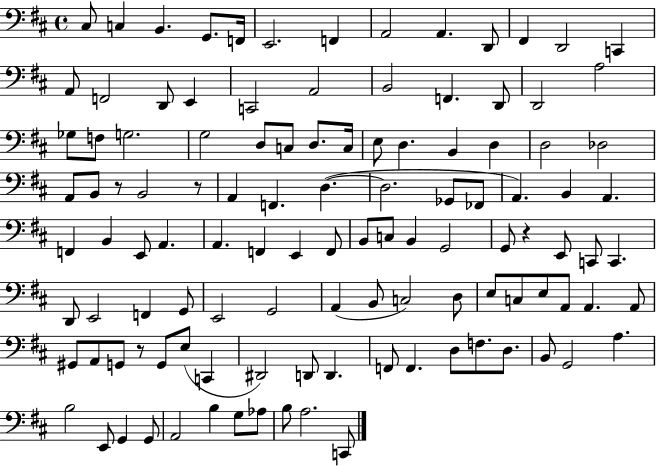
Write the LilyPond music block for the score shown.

{
  \clef bass
  \time 4/4
  \defaultTimeSignature
  \key d \major
  cis8 c4 b,4. g,8. f,16 | e,2. f,4 | a,2 a,4. d,8 | fis,4 d,2 c,4 | \break a,8 f,2 d,8 e,4 | c,2 a,2 | b,2 f,4. d,8 | d,2 a2 | \break ges8 f8 g2. | g2 d8 c8 d8. c16 | e8 d4. b,4 d4 | d2 des2 | \break a,8 b,8 r8 b,2 r8 | a,4 f,4. d4.~( | d2. ges,8 fes,8 | a,4.) b,4 a,4. | \break f,4 b,4 e,8 a,4. | a,4. f,4 e,4 f,8 | b,8 c8 b,4 g,2 | g,8 r4 e,8 c,8 c,4. | \break d,8 e,2 f,4 g,8 | e,2 g,2 | a,4( b,8 c2) d8 | e8 c8 e8 a,8 a,4. a,8 | \break gis,8 a,8 g,8 r8 g,8 e8( c,4 | dis,2) d,8 d,4. | f,8 f,4. d8 f8. d8. | b,8 g,2 a4. | \break b2 e,8 g,4 g,8 | a,2 b4 g8 aes8 | b8 a2. c,8 | \bar "|."
}